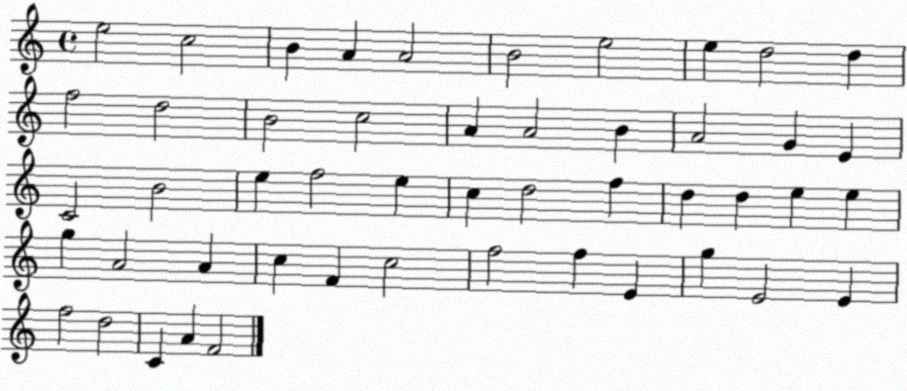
X:1
T:
M:C
L:1/8
K:C
e4 c4 | B2 A2 A4 | B4 e4 | e2 d4 d2 |
f4 d4 | B4 c4 | A2 A4 B2 | A4 G2 E2 |
C4 B4 | e2 f4 e2 | c2 d4 f2 | d2 d2 e2 e2 |
g2 A4 A2 | c2 F2 c4 | f4 f2 E2 | g2 E4 E2 |
f4 d4 | C2 A2 F4 |]